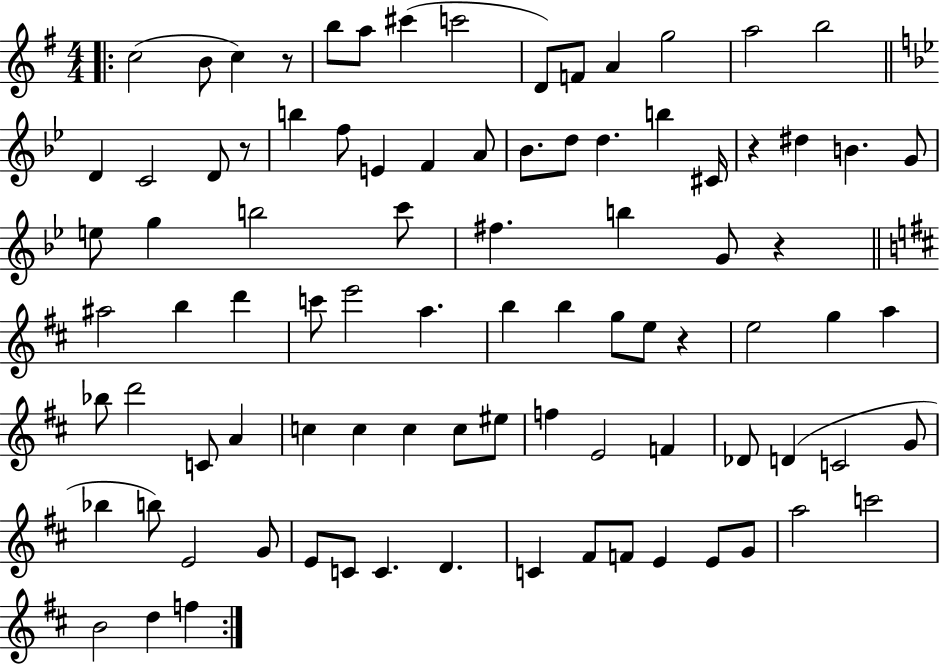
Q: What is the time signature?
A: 4/4